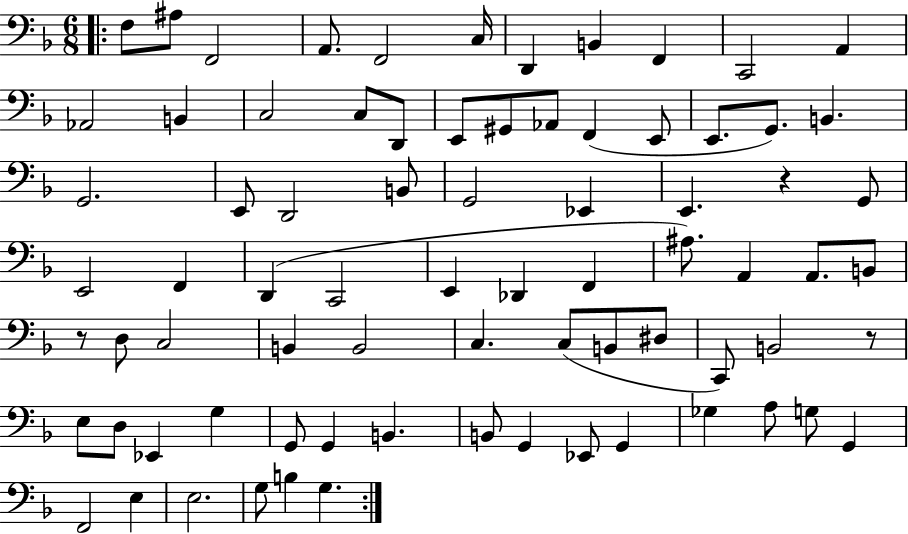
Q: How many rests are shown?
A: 3